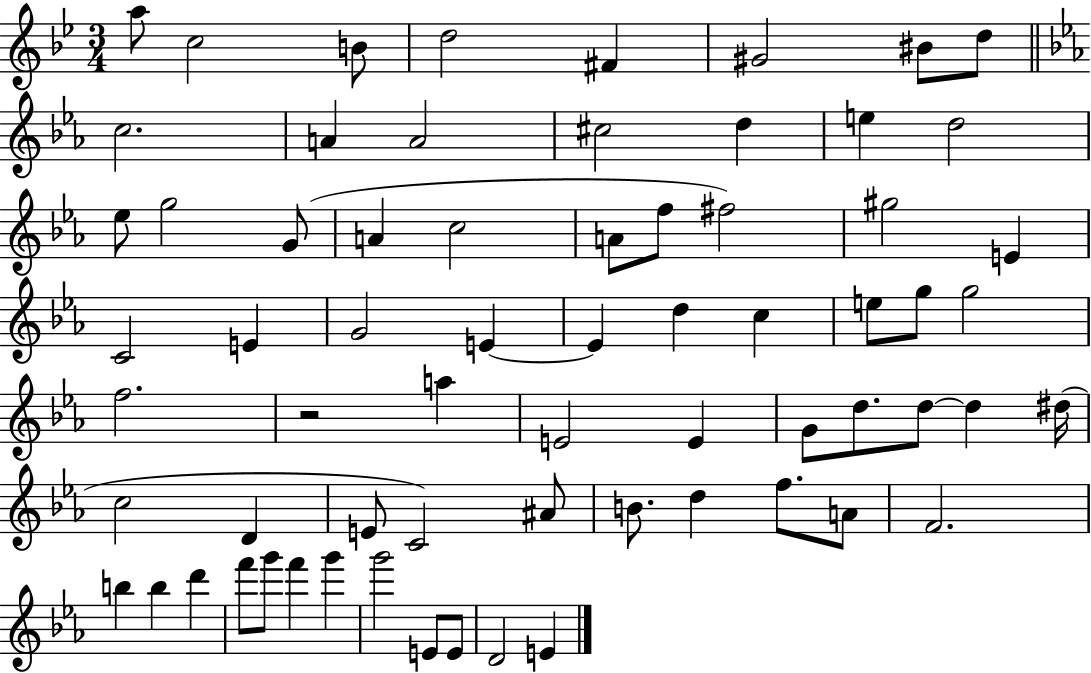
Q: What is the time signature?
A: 3/4